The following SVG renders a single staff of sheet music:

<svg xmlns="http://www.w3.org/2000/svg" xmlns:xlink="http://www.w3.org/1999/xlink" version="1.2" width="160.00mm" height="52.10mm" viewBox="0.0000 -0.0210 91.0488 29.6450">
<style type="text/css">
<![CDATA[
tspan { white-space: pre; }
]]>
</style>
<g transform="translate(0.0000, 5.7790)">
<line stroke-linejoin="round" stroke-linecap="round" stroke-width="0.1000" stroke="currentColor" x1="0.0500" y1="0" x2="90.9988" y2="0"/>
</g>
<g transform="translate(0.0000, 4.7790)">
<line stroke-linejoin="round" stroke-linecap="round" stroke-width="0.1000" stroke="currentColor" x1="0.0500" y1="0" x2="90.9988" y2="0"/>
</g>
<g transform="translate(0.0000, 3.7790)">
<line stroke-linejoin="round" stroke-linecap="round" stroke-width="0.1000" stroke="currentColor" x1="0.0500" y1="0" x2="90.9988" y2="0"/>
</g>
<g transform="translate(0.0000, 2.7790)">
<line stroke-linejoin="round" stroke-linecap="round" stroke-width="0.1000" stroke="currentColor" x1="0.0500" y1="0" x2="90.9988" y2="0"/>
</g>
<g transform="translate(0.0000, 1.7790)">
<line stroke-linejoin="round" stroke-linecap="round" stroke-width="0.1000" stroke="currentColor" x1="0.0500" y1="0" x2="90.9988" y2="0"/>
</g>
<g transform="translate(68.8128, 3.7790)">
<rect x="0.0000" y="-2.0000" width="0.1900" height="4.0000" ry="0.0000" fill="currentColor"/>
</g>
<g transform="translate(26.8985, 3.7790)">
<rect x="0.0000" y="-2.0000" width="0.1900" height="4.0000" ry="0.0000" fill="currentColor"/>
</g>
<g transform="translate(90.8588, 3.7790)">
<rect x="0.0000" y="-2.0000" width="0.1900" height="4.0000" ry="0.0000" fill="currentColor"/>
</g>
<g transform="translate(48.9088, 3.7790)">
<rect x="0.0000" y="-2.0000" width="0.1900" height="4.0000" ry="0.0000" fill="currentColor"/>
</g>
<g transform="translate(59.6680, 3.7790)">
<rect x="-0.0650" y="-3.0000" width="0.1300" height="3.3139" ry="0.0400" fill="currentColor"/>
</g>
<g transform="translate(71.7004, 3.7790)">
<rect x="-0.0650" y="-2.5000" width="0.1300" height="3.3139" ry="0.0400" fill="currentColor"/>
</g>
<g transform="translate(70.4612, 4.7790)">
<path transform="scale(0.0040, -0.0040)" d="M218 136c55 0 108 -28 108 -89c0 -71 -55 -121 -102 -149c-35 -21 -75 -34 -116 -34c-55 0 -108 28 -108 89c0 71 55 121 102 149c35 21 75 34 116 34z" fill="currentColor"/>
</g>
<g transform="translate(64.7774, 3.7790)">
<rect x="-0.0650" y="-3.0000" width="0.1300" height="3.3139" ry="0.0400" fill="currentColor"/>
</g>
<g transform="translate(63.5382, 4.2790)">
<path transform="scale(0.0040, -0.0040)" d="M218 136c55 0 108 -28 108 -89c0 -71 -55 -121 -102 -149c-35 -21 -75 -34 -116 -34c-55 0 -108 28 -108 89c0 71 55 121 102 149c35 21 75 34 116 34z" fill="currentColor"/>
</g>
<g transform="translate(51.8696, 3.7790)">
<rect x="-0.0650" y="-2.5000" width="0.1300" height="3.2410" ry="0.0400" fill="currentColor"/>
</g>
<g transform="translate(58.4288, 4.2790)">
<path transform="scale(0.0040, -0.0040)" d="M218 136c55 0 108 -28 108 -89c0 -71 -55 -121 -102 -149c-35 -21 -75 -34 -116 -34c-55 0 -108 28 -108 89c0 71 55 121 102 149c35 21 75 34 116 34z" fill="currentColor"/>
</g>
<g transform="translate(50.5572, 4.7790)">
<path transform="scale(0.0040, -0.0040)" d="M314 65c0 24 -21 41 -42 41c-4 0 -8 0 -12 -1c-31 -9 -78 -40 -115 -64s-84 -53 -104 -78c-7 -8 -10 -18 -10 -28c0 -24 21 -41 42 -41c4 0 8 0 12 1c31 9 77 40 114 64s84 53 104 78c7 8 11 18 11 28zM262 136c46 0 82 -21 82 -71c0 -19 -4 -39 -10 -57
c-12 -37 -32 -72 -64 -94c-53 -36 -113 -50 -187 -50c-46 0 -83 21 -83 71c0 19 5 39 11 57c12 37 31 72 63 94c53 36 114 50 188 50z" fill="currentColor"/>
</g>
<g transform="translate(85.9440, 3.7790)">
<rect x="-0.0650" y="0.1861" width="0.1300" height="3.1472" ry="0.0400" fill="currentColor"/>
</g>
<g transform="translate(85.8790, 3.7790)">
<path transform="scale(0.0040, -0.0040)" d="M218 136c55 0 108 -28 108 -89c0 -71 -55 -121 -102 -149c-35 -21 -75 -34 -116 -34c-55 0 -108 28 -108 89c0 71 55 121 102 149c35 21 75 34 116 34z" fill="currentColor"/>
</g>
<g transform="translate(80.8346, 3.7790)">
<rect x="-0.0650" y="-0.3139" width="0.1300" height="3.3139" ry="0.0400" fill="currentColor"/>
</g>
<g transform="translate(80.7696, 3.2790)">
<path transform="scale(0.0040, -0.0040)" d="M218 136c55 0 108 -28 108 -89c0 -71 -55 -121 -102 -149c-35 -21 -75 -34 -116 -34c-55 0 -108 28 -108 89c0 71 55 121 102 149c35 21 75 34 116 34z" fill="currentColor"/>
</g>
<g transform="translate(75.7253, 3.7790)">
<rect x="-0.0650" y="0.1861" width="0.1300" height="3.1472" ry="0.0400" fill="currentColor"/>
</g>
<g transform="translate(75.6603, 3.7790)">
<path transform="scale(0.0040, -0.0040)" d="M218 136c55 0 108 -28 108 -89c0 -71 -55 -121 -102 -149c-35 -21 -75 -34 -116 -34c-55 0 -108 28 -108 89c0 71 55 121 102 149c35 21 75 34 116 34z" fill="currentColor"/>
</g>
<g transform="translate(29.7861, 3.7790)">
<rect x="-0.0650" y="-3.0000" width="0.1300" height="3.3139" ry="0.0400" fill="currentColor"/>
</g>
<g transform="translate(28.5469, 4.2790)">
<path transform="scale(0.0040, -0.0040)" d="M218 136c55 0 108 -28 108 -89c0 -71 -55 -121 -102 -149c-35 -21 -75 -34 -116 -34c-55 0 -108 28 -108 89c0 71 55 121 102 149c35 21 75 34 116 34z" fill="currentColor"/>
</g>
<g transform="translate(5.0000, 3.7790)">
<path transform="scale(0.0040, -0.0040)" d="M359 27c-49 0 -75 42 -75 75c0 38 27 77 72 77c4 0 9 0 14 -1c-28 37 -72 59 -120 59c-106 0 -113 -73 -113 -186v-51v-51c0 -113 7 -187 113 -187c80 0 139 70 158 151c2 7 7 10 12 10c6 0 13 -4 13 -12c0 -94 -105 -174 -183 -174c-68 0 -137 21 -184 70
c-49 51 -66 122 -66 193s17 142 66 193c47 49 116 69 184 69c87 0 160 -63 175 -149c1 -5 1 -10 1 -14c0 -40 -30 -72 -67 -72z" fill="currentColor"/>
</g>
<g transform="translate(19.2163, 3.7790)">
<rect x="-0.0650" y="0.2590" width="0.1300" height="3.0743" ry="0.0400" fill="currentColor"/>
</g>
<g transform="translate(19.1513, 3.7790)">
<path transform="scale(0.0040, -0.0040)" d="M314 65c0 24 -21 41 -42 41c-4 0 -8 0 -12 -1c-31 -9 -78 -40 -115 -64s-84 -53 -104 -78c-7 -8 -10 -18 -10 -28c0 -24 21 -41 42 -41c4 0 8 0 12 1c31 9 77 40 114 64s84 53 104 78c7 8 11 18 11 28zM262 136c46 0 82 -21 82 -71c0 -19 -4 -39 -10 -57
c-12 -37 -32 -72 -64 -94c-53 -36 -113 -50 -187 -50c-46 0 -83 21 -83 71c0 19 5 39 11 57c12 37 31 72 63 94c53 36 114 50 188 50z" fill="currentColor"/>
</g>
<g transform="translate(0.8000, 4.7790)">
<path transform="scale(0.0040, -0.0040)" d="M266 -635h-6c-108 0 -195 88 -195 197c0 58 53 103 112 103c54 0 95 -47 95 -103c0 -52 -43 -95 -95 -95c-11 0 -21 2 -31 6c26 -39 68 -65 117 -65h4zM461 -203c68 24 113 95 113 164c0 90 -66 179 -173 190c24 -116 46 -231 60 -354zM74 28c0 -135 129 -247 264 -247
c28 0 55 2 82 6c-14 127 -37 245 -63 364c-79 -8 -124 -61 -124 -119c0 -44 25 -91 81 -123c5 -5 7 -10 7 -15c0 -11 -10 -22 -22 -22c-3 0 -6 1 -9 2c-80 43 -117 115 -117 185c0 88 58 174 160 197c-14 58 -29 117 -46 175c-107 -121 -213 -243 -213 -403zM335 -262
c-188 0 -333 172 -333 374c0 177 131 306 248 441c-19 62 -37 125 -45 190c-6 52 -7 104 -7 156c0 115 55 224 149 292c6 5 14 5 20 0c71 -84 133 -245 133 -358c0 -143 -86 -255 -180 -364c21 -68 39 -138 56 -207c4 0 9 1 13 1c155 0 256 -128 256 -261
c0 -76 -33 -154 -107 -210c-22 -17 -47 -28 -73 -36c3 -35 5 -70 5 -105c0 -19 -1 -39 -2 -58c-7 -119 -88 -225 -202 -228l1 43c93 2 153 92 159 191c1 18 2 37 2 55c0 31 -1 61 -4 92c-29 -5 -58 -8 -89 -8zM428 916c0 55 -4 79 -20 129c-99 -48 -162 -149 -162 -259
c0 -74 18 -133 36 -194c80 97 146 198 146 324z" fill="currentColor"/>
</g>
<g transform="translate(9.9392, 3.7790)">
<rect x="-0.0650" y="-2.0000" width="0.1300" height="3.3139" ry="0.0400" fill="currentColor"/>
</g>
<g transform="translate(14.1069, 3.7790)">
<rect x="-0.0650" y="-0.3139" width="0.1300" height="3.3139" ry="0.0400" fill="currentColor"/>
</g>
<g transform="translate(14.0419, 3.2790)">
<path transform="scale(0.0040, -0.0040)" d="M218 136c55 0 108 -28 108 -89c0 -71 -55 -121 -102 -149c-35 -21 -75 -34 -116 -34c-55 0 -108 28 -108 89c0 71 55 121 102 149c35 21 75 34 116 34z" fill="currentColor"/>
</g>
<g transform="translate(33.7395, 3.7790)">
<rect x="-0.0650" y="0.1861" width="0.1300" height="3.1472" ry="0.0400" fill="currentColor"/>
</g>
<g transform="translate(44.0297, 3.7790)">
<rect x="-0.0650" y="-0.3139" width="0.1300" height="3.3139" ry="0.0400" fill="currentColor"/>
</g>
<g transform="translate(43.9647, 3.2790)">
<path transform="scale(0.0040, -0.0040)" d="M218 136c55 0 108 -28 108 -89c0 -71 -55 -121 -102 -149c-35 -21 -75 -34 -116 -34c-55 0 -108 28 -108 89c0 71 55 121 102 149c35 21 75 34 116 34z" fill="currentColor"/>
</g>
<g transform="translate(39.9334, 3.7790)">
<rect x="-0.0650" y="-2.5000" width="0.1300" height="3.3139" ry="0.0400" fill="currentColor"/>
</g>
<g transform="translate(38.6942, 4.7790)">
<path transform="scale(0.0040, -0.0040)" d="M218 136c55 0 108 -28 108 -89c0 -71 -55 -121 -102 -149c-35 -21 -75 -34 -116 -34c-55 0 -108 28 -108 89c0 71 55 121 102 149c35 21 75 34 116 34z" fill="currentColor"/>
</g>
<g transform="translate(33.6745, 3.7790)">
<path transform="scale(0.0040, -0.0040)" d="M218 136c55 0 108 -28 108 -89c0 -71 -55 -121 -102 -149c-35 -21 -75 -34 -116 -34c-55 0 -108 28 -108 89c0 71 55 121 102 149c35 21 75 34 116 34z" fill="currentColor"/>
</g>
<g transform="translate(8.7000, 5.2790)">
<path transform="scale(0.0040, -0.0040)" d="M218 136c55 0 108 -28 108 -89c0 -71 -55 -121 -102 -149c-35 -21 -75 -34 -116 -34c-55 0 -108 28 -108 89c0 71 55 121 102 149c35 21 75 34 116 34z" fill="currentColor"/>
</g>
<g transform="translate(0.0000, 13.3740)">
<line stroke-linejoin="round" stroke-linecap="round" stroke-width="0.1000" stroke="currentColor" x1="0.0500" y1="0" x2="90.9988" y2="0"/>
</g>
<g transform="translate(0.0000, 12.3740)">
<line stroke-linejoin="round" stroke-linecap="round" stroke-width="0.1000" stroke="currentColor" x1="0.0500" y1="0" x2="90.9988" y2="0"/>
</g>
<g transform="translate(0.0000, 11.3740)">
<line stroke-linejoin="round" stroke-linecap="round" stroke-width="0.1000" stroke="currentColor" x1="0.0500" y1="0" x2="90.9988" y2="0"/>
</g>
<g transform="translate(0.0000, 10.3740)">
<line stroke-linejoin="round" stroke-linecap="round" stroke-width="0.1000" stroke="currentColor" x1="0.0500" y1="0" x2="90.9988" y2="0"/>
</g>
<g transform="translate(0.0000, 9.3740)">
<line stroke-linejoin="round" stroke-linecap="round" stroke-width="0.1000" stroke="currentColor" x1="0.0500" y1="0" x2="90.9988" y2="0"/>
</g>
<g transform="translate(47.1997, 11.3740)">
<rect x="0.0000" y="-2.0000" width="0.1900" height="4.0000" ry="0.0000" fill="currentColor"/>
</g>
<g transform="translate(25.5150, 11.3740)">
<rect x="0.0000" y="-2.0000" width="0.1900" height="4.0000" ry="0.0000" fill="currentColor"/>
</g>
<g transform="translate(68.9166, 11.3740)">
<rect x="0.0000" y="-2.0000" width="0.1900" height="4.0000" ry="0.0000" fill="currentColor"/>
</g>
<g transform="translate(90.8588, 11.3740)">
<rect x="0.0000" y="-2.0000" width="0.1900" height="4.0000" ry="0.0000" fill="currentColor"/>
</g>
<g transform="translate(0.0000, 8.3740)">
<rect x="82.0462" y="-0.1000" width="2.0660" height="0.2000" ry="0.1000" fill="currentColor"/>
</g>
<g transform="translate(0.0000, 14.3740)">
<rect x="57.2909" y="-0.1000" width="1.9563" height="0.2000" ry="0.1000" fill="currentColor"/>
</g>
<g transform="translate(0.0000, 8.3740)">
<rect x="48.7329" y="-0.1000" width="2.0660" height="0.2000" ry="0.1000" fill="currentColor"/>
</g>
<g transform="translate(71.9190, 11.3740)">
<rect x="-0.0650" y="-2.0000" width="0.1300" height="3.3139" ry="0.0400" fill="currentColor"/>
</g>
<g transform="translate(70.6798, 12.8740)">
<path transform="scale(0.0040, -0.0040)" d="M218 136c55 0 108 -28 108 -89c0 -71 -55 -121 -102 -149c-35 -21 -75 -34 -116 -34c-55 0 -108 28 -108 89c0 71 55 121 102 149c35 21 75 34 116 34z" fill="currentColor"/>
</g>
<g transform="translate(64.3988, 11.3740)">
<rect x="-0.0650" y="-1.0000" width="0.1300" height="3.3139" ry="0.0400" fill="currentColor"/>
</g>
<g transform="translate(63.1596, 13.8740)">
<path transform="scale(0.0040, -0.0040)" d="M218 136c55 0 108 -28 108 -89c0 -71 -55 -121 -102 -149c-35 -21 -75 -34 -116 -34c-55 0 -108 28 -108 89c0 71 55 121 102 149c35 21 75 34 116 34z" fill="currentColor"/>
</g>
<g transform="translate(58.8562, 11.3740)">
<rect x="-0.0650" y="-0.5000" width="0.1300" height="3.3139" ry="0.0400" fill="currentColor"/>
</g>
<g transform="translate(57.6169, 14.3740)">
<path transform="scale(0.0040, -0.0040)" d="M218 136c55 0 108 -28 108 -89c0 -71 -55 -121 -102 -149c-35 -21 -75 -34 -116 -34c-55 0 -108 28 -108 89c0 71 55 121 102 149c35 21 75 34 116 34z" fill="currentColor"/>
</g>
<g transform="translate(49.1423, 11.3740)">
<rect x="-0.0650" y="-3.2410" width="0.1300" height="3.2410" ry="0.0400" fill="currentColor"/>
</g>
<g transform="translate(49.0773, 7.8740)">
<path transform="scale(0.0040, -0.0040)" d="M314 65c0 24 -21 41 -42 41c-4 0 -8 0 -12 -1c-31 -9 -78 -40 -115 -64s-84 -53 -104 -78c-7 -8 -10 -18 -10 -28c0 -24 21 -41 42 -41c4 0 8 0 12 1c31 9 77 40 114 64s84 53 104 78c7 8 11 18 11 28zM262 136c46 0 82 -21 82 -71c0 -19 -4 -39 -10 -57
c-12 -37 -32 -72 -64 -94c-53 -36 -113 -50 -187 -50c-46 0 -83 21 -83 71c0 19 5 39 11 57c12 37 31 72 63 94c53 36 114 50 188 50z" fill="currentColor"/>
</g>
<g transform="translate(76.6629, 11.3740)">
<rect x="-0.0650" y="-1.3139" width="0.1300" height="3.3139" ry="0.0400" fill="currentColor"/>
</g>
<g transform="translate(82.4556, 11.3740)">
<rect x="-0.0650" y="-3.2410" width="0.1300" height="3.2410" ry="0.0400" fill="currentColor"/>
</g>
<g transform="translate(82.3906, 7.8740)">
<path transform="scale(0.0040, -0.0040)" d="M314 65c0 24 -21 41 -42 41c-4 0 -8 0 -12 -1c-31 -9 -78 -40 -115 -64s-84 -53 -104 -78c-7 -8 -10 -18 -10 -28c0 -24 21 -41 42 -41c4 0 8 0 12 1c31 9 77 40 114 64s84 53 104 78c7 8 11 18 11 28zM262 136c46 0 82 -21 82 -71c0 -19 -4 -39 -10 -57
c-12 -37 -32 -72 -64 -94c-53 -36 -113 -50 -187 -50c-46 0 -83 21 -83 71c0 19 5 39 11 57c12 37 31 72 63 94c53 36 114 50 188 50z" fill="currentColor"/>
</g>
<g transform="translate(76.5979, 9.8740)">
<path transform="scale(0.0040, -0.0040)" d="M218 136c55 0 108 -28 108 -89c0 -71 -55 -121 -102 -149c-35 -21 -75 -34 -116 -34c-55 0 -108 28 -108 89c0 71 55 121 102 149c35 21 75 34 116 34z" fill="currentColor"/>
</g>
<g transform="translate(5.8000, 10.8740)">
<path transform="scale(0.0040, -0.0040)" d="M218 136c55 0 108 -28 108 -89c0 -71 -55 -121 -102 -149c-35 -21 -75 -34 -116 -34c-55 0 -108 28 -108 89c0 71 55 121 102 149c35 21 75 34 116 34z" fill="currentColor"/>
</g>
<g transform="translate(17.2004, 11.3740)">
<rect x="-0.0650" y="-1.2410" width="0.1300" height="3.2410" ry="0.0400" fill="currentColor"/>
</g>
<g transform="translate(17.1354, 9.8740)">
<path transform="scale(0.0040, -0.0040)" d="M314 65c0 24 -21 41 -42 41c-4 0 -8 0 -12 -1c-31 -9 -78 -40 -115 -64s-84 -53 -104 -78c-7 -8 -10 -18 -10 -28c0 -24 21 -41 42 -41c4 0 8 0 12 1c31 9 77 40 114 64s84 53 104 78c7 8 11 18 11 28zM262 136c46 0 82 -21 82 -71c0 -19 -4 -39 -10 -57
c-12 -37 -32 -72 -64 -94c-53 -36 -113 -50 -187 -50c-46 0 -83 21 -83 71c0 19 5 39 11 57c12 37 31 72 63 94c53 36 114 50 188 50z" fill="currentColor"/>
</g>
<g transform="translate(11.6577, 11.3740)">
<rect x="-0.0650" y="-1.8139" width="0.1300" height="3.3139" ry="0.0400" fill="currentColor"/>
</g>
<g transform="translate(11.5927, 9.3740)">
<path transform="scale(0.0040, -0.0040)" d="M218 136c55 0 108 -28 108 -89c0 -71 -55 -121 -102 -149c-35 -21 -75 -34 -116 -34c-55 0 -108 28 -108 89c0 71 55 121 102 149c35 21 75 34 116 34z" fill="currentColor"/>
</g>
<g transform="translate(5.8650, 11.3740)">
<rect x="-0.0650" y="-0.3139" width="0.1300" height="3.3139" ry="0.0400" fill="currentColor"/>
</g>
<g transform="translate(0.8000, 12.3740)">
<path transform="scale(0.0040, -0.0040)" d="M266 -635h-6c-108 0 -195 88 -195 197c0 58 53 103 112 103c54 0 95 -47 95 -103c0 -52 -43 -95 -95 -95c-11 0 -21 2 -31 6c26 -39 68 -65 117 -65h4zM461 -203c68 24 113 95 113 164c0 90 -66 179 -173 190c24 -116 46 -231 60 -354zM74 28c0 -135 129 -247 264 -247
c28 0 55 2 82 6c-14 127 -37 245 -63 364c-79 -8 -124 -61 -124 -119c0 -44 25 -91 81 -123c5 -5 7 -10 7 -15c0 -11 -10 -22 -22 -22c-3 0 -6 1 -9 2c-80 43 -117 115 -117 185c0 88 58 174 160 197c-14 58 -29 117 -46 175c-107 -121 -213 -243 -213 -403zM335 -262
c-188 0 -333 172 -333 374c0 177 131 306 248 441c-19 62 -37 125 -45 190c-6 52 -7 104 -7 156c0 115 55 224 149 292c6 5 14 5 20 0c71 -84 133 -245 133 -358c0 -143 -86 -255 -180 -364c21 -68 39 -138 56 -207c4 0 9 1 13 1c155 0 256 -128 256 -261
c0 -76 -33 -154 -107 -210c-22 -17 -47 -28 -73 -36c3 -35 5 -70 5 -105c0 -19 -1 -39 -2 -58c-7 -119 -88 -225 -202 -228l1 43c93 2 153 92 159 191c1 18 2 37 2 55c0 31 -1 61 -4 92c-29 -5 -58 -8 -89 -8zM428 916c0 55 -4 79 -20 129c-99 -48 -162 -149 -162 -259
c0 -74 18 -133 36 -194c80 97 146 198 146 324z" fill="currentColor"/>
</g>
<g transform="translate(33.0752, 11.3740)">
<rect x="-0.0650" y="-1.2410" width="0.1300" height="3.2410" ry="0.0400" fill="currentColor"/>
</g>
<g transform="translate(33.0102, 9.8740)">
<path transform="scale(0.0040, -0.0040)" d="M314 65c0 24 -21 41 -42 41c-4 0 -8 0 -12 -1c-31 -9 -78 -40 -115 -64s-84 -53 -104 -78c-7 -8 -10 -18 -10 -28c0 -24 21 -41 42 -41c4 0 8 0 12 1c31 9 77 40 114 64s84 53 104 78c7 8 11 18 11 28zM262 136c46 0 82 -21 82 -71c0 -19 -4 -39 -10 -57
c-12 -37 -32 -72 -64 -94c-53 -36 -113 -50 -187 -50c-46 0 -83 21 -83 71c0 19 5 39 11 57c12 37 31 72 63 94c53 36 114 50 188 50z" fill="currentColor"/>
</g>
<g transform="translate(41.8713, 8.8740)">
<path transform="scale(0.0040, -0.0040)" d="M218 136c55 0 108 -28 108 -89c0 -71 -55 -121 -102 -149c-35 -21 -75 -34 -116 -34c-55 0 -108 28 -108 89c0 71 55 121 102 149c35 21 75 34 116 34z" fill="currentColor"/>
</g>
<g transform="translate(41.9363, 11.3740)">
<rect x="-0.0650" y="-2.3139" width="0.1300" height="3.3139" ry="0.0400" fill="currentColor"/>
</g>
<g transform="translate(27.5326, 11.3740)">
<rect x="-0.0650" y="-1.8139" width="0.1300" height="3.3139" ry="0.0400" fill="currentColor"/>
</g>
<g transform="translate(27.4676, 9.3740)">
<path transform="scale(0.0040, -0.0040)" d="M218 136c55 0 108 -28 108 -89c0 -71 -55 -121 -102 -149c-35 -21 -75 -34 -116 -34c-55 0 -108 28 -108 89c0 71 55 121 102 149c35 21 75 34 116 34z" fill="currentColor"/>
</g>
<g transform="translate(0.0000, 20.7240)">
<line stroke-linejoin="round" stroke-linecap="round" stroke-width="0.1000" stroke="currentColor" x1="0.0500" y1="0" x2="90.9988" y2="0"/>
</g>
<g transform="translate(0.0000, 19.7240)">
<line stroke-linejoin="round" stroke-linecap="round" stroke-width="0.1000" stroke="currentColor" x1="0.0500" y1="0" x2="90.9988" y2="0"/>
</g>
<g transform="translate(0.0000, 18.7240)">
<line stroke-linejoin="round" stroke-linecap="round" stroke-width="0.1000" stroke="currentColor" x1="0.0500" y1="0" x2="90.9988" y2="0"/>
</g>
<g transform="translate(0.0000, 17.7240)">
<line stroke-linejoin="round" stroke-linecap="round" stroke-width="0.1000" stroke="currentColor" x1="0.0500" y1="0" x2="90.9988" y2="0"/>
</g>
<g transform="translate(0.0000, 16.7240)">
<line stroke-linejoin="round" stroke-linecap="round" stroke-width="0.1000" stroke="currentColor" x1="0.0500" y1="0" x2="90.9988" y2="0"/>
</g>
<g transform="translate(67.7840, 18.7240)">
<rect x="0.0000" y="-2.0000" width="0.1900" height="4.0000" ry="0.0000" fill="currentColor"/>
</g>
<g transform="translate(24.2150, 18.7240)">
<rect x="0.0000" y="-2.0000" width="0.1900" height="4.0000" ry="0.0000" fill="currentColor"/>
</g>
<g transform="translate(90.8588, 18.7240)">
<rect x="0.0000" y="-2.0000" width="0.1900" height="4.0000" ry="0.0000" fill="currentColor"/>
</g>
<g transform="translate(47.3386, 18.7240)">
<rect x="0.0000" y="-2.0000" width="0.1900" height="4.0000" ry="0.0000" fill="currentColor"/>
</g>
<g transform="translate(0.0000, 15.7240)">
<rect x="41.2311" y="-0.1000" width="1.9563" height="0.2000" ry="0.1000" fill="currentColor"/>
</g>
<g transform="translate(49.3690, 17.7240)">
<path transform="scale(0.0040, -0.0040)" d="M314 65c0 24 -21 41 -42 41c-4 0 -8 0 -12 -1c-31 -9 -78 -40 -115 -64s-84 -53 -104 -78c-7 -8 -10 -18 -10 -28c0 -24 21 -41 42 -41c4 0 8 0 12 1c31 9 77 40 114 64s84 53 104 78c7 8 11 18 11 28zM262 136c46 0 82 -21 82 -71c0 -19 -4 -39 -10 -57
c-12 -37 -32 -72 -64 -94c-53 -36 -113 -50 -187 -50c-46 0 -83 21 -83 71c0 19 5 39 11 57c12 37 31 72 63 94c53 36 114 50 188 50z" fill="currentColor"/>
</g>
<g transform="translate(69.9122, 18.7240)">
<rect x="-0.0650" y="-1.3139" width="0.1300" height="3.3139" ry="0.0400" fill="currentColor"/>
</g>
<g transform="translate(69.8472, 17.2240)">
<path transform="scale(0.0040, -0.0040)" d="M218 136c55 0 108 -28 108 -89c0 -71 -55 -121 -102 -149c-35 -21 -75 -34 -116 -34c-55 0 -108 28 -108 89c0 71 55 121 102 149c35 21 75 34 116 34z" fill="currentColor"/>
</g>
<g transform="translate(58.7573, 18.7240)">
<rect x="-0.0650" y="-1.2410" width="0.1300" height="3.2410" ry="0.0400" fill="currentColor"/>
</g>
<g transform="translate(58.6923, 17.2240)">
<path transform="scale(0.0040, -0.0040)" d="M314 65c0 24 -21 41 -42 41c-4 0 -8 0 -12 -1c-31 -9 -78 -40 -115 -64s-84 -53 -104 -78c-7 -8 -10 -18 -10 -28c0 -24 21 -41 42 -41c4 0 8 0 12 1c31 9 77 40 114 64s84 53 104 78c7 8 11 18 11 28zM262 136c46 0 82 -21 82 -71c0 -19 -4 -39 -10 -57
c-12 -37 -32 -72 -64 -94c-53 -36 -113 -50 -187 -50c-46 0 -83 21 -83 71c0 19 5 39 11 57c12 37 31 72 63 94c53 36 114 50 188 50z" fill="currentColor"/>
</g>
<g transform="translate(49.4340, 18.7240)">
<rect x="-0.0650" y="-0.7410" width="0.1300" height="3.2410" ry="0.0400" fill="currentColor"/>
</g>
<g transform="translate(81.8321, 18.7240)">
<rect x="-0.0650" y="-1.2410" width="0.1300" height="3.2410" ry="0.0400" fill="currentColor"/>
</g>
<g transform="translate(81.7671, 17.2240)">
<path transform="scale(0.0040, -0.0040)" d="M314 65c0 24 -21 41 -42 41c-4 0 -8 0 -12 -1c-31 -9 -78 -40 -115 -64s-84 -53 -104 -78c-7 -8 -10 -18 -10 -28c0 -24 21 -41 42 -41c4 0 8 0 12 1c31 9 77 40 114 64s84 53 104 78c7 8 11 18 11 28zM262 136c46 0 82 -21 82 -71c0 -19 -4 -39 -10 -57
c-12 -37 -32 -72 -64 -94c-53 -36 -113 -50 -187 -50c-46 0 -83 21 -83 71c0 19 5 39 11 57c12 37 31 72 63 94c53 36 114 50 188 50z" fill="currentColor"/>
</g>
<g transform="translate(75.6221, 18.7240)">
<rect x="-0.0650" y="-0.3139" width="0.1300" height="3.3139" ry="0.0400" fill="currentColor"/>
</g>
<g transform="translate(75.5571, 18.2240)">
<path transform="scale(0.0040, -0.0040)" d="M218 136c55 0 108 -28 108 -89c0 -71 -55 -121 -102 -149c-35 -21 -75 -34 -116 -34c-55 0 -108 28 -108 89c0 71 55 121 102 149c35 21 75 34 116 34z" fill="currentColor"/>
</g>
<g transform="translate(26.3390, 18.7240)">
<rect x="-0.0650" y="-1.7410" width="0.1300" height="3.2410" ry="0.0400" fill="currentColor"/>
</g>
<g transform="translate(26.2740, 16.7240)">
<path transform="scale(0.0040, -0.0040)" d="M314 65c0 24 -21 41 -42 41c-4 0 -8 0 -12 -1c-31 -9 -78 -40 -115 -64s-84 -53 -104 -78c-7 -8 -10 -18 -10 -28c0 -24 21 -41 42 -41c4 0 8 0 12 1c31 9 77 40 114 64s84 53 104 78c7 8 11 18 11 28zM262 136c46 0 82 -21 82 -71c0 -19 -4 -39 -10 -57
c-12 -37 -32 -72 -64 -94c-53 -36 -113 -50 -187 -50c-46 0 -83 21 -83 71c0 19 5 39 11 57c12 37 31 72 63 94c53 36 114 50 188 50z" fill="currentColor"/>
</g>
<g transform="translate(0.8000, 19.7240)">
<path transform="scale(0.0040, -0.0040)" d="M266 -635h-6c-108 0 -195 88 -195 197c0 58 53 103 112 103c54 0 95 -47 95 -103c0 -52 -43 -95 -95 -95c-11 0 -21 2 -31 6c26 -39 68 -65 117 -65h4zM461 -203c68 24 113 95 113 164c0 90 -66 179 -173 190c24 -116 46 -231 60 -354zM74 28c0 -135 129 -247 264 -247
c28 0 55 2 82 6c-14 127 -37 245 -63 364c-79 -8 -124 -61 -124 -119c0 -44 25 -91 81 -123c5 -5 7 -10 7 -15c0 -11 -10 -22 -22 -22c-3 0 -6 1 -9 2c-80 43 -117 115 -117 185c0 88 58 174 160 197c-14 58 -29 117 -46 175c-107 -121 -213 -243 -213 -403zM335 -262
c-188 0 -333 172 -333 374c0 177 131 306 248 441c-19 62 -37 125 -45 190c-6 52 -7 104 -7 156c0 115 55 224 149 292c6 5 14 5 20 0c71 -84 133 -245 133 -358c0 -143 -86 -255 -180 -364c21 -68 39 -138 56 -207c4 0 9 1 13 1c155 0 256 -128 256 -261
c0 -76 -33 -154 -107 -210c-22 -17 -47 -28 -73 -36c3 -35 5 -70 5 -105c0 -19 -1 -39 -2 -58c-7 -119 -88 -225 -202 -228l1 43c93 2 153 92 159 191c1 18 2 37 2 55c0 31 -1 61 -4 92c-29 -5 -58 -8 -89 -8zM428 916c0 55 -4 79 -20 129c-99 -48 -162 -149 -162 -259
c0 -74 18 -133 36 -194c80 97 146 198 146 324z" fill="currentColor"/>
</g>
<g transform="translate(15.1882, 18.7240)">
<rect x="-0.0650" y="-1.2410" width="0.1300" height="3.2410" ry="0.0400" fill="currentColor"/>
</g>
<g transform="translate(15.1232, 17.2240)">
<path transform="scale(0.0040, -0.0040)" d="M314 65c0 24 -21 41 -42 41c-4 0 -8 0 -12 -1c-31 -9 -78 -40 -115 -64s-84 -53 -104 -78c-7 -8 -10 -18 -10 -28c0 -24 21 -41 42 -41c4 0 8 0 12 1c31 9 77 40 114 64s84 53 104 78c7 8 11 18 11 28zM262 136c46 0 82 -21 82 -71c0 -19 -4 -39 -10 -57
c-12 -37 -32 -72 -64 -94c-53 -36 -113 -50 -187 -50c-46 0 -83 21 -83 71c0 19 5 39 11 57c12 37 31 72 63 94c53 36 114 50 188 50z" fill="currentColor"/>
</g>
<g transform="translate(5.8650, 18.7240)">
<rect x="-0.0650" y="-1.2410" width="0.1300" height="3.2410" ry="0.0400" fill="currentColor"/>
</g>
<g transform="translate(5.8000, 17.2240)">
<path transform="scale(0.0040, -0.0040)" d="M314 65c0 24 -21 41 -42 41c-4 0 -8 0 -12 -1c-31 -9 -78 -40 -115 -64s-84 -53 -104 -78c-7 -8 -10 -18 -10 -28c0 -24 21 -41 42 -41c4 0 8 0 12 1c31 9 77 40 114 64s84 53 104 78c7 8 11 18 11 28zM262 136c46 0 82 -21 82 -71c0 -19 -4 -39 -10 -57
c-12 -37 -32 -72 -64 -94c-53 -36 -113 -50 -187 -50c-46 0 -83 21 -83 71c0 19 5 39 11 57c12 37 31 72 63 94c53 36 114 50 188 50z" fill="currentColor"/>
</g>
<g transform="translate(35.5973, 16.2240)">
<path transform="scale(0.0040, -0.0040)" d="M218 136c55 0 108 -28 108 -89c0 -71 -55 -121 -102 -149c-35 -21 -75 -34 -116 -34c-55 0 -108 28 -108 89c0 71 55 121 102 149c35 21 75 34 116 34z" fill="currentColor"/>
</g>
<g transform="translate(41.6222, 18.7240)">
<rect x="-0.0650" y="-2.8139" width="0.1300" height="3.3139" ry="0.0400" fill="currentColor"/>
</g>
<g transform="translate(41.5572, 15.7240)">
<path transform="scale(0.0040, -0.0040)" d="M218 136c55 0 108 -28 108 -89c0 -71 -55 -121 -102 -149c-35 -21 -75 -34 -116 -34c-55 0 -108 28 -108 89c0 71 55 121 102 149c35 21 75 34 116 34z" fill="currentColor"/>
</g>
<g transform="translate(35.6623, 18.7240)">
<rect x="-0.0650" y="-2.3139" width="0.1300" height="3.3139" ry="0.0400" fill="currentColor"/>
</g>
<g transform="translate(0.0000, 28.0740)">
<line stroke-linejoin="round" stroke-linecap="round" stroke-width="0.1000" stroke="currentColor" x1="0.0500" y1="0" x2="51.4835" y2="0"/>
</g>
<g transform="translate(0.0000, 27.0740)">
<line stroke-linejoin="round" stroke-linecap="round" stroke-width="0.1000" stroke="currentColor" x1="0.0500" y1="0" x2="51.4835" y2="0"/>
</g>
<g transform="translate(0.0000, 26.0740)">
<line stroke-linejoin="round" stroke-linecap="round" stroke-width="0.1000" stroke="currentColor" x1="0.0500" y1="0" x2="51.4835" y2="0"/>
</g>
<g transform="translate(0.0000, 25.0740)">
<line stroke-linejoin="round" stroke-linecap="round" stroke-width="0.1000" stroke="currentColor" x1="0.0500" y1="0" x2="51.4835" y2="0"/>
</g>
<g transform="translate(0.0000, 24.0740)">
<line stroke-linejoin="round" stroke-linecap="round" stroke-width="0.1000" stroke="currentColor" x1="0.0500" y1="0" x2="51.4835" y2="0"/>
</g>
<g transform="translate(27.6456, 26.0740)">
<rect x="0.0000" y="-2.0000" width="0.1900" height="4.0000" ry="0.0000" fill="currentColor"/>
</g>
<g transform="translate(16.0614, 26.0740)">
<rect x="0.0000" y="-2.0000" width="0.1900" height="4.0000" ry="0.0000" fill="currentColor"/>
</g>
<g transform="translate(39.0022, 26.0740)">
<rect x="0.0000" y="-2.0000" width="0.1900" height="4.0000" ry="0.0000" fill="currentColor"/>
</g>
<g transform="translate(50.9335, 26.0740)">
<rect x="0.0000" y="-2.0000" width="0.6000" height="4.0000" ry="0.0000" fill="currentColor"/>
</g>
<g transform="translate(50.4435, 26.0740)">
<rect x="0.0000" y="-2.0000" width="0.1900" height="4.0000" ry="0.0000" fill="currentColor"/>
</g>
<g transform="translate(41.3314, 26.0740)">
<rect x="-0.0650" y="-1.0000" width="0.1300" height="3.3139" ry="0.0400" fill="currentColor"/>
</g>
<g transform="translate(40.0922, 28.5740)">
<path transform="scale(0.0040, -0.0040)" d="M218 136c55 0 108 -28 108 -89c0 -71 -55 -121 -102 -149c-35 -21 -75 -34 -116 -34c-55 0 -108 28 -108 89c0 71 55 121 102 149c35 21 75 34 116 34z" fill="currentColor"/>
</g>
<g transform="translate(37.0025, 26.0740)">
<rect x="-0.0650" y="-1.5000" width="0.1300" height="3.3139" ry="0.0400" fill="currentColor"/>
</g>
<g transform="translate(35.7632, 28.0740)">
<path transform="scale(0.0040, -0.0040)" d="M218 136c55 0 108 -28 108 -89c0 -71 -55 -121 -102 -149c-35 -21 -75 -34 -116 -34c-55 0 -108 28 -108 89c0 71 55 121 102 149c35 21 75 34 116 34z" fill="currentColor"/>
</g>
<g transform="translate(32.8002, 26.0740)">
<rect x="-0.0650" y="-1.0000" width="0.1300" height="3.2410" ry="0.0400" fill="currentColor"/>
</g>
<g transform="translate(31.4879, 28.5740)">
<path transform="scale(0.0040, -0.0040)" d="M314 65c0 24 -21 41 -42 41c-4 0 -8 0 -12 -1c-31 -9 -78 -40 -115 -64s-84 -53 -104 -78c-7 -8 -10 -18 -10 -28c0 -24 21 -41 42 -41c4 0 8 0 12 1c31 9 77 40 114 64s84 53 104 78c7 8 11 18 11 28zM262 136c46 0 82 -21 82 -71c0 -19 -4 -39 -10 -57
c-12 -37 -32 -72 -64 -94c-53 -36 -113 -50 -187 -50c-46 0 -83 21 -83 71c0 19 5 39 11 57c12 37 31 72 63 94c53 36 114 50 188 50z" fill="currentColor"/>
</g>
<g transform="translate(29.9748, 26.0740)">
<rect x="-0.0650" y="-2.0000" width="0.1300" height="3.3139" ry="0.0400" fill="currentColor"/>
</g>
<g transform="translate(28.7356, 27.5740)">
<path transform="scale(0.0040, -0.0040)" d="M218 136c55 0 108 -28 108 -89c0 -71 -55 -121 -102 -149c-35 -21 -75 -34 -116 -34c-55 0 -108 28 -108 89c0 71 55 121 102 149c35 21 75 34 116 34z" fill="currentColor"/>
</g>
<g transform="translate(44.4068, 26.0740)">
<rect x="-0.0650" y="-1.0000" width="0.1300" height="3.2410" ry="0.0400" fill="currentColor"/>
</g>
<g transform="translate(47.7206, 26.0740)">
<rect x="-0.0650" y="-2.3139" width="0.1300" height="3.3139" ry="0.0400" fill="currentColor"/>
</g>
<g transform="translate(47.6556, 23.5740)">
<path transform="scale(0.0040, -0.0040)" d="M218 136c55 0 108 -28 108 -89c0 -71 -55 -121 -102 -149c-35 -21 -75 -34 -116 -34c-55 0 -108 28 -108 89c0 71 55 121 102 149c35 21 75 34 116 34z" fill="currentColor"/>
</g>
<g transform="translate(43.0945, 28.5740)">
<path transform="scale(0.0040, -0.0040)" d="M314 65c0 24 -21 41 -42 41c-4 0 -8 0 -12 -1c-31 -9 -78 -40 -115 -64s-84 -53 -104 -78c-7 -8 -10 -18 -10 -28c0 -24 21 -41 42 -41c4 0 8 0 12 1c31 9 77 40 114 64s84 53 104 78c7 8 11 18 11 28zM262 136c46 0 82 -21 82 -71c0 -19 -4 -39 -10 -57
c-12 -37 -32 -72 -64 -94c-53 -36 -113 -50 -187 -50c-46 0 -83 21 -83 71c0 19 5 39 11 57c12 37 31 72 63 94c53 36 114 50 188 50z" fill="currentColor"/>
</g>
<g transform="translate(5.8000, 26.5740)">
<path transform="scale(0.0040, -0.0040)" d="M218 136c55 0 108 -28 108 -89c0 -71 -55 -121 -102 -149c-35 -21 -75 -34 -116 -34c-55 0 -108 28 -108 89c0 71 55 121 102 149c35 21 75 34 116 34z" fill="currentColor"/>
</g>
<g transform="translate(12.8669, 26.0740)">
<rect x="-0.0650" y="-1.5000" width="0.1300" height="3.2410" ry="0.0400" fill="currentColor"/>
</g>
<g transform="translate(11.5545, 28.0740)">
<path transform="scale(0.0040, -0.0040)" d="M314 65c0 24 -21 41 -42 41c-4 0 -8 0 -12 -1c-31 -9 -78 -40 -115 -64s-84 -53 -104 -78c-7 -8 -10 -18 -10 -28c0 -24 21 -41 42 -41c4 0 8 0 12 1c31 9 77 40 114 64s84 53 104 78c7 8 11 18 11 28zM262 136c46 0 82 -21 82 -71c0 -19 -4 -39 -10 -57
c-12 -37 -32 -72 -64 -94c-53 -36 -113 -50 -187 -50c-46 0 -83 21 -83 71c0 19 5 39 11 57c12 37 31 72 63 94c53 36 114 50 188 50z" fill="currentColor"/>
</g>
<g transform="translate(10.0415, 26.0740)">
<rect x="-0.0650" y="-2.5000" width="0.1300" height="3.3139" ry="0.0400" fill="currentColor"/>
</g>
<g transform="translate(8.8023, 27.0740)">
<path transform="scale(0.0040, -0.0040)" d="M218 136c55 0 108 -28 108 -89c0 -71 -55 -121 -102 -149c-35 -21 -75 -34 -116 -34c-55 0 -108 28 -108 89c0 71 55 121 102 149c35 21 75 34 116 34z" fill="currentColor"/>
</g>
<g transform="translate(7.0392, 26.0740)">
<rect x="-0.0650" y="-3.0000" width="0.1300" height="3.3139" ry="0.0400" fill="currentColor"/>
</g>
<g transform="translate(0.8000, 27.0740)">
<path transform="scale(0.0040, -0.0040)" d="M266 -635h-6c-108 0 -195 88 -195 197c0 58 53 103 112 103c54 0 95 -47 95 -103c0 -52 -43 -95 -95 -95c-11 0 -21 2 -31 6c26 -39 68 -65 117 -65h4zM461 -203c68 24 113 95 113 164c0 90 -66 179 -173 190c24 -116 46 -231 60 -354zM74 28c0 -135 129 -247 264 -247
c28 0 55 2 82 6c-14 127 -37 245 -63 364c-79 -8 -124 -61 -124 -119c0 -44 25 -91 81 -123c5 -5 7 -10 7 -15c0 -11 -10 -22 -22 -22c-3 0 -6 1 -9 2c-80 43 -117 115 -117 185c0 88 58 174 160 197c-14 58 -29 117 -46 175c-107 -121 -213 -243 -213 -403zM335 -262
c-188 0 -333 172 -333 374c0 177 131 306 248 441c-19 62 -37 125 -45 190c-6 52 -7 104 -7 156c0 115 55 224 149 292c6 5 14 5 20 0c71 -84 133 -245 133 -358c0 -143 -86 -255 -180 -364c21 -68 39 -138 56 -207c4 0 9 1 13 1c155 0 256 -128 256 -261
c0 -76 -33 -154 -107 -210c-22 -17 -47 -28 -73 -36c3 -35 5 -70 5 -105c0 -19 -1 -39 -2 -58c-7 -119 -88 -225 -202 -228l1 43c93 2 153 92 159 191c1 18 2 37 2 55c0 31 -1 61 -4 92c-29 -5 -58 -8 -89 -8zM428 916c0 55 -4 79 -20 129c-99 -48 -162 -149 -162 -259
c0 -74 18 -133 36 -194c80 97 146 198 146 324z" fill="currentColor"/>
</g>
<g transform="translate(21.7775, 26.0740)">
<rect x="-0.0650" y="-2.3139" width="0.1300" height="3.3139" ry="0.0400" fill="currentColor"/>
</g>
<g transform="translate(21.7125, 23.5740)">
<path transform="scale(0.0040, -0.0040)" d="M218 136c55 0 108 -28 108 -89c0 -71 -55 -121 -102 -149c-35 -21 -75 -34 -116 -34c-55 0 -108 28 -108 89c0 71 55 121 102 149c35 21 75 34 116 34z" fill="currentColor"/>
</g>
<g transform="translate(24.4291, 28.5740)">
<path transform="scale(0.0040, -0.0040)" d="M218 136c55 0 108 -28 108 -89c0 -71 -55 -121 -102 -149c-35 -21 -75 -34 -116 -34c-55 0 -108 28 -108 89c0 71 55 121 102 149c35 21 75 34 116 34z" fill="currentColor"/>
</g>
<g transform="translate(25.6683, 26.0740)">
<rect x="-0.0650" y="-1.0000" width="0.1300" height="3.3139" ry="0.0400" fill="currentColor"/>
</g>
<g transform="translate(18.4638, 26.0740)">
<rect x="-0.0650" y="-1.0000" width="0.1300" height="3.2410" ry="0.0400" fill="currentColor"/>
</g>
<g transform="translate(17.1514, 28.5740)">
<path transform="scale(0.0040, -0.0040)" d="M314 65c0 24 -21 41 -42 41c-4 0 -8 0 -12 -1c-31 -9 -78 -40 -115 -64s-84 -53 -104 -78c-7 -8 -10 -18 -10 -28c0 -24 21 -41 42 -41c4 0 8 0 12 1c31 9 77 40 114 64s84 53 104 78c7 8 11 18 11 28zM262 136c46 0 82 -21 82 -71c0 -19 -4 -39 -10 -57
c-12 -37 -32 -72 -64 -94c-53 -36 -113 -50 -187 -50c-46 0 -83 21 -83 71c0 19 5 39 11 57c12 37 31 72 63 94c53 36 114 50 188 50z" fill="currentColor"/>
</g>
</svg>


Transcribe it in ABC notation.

X:1
T:
M:C
L:1/8
K:C
F2 c2 B4 | A2 B2 G2 c2 | G4 A2 A2 | G2 B2 c2 B2 |
c2 f2 e4 | f2 e4 g2 | b4 C2 D2 | F2 e2 b4 |
e4 e4 | f4 g2 a2 | d4 e4 | e2 c2 e4 |
A2 G2 E4 | D4 g2 D2 | F2 D4 E2 | D2 D4 g2 |]